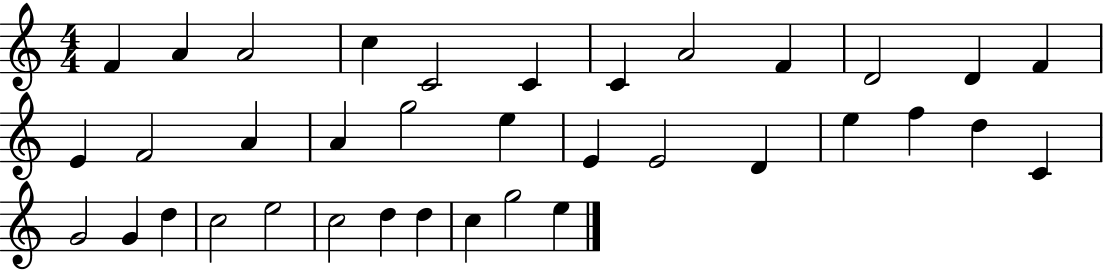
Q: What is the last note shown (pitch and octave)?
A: E5